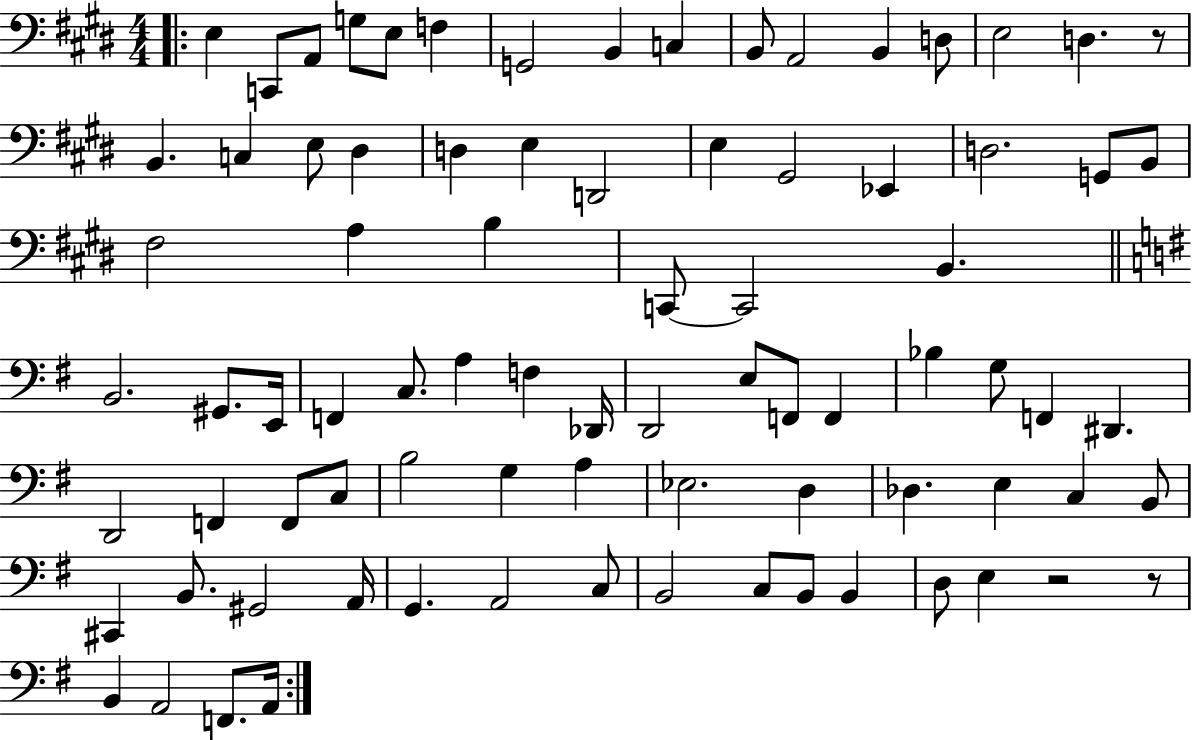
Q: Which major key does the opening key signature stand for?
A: E major